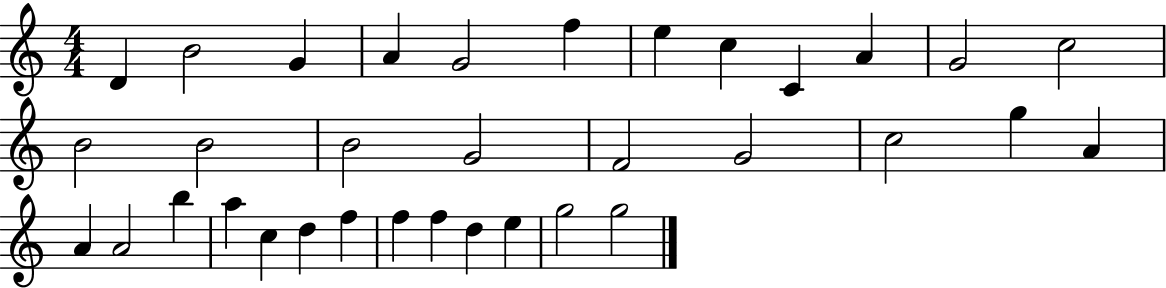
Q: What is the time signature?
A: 4/4